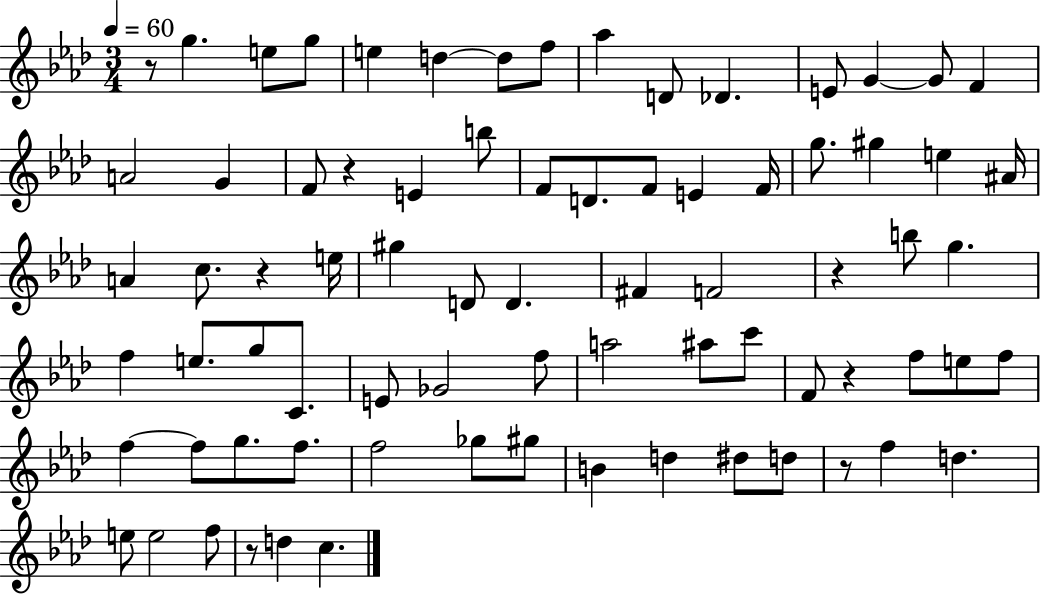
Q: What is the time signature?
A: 3/4